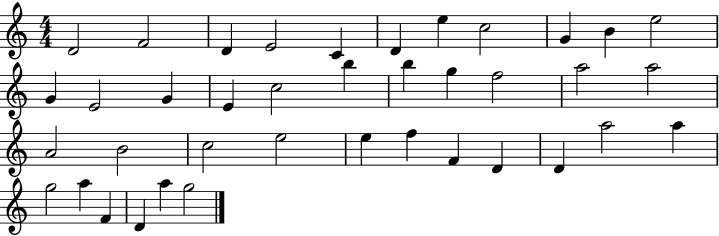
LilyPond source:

{
  \clef treble
  \numericTimeSignature
  \time 4/4
  \key c \major
  d'2 f'2 | d'4 e'2 c'4 | d'4 e''4 c''2 | g'4 b'4 e''2 | \break g'4 e'2 g'4 | e'4 c''2 b''4 | b''4 g''4 f''2 | a''2 a''2 | \break a'2 b'2 | c''2 e''2 | e''4 f''4 f'4 d'4 | d'4 a''2 a''4 | \break g''2 a''4 f'4 | d'4 a''4 g''2 | \bar "|."
}